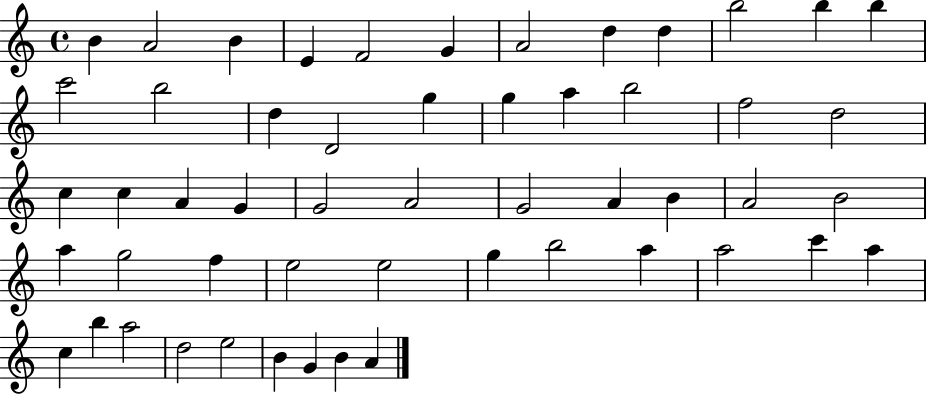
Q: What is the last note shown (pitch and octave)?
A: A4